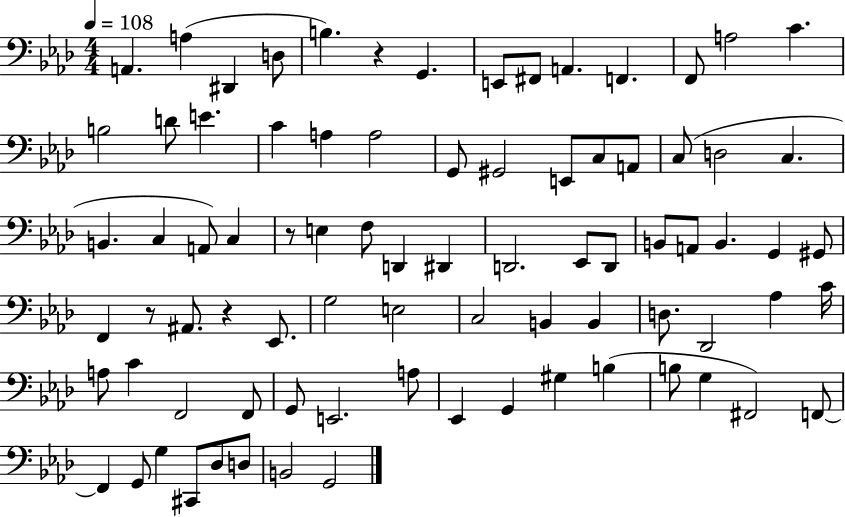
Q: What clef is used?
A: bass